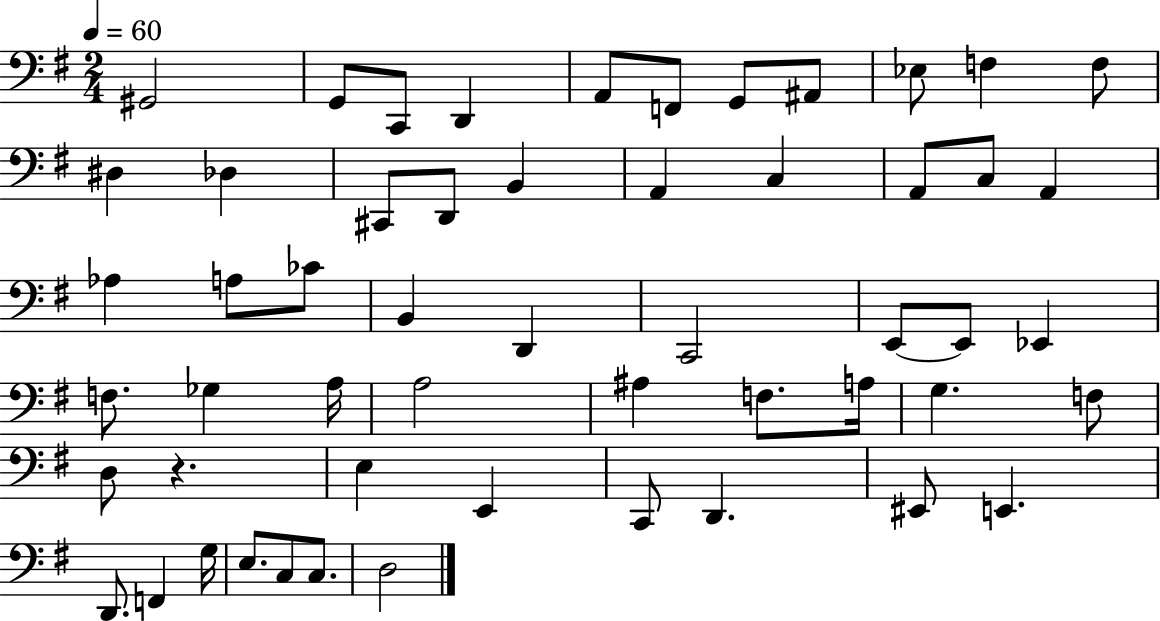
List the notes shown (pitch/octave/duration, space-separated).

G#2/h G2/e C2/e D2/q A2/e F2/e G2/e A#2/e Eb3/e F3/q F3/e D#3/q Db3/q C#2/e D2/e B2/q A2/q C3/q A2/e C3/e A2/q Ab3/q A3/e Cb4/e B2/q D2/q C2/h E2/e E2/e Eb2/q F3/e. Gb3/q A3/s A3/h A#3/q F3/e. A3/s G3/q. F3/e D3/e R/q. E3/q E2/q C2/e D2/q. E#2/e E2/q. D2/e. F2/q G3/s E3/e. C3/e C3/e. D3/h